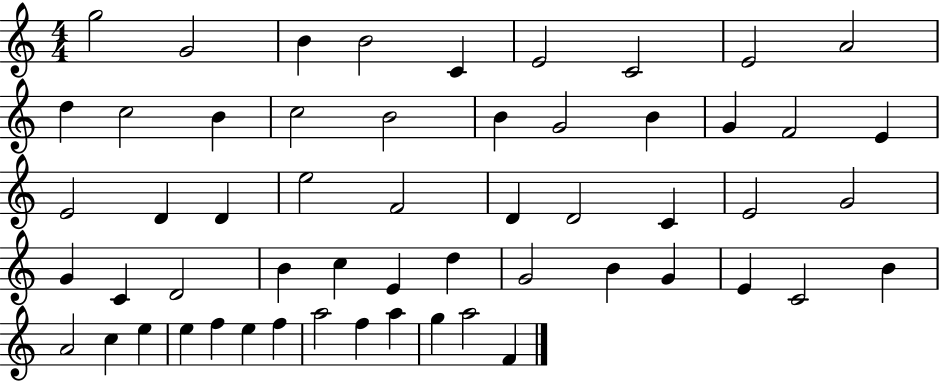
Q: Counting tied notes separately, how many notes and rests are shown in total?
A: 56